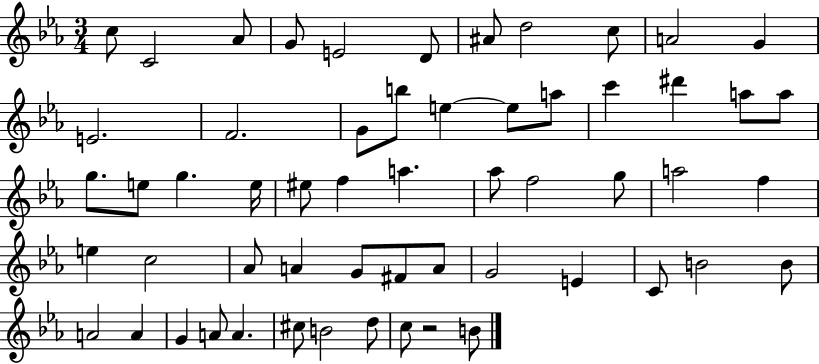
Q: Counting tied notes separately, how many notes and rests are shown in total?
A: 57